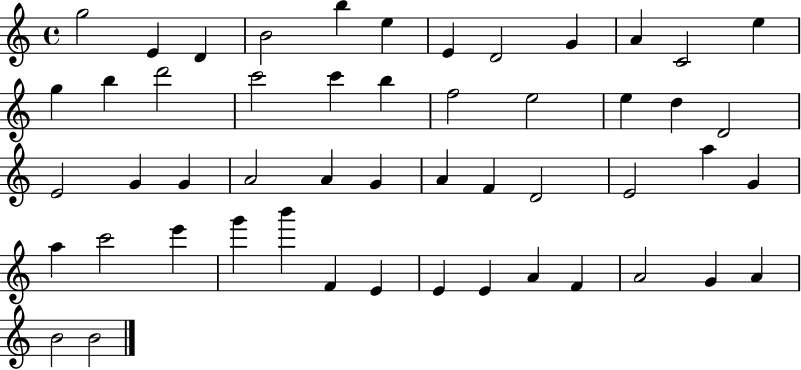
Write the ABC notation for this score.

X:1
T:
M:C
L:1/8
K:C
g4 E2 D2 | B4 b2 e2 | E2 D4 G2 | A2 C4 e2 |
g2 b2 d'4 | c'4 c'2 b2 | f4 e4 | e2 d2 D4 |
E4 G2 G2 | A4 A2 G2 | A2 F2 D4 | E4 a2 G2 |
a2 c'4 e'2 | g'2 b'2 F2 E2 | E2 E2 A2 F2 | A4 G2 A2 |
B4 B4 |]